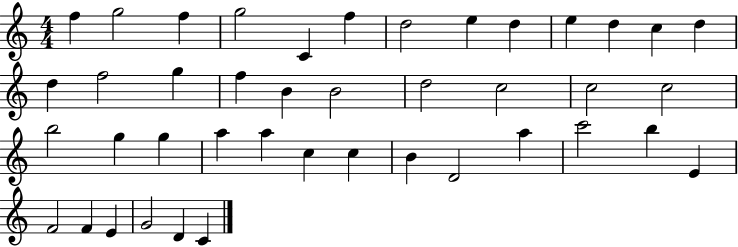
F5/q G5/h F5/q G5/h C4/q F5/q D5/h E5/q D5/q E5/q D5/q C5/q D5/q D5/q F5/h G5/q F5/q B4/q B4/h D5/h C5/h C5/h C5/h B5/h G5/q G5/q A5/q A5/q C5/q C5/q B4/q D4/h A5/q C6/h B5/q E4/q F4/h F4/q E4/q G4/h D4/q C4/q